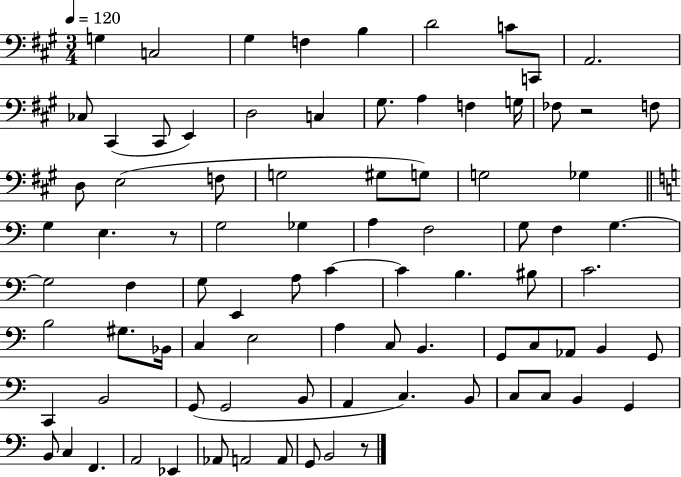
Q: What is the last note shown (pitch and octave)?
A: B2